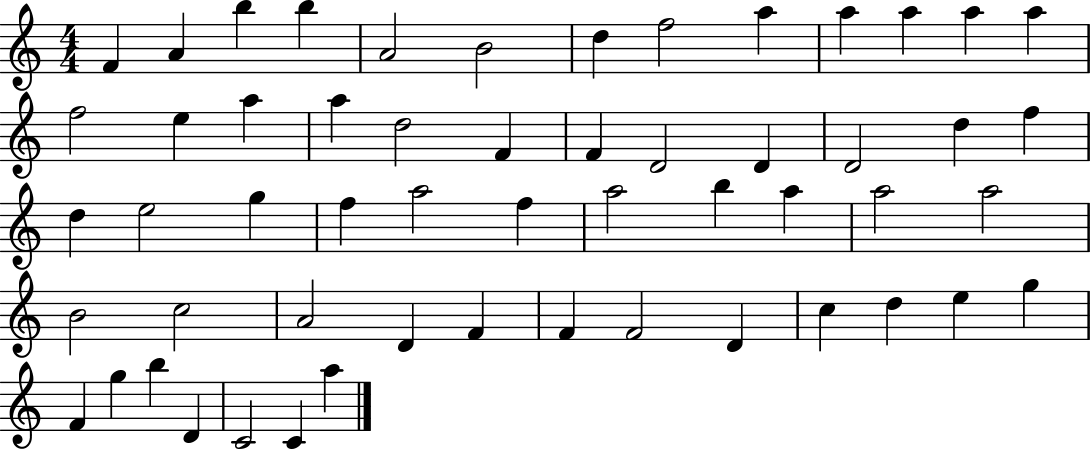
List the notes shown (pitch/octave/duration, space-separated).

F4/q A4/q B5/q B5/q A4/h B4/h D5/q F5/h A5/q A5/q A5/q A5/q A5/q F5/h E5/q A5/q A5/q D5/h F4/q F4/q D4/h D4/q D4/h D5/q F5/q D5/q E5/h G5/q F5/q A5/h F5/q A5/h B5/q A5/q A5/h A5/h B4/h C5/h A4/h D4/q F4/q F4/q F4/h D4/q C5/q D5/q E5/q G5/q F4/q G5/q B5/q D4/q C4/h C4/q A5/q